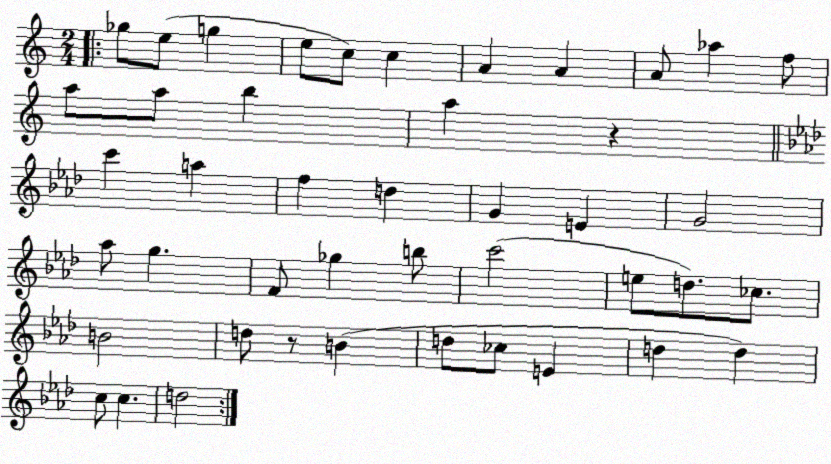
X:1
T:
M:2/4
L:1/8
K:C
|: _g (e =g2 | e c) c2 | A2 A2 | A _a2 f |
a a b2 | a2 z2 ||
K:Ab
c'2 =a2 | f2 =d2 | G2 =E2 | G4 |
a g3 | F _g2 =b | (c'4 | =e =d3/2) _c3/2 |
=B4 | =d z (=B2 | =d _c =E2 | =d2 =d2) |
c c3 | =d4 :|